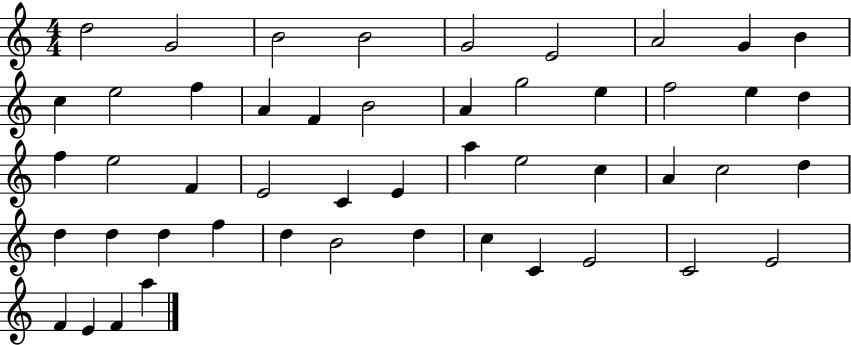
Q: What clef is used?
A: treble